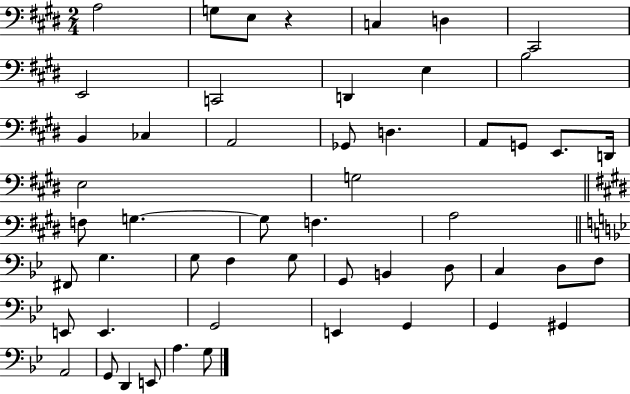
X:1
T:
M:2/4
L:1/8
K:E clef=bass
A,4 | =G, E, z2 | =C,2 =D,2 | C,,4 |
E,,4 | =C,,4 | =D,,2 E,2 | B,4 |
B,,2 _C,2 | A,,4 | _G,, =D,3 | A,, =G,, E,,3/2 =D,,/2 |
E,4 | =G,4 ||
K:E clef=bass
=F, =G,3- | =G, =F,3 | A,4 ||
K:Bb clef=bass
^F,, G,3 | G, F,2 G, | G,, =B,,2 D, | C,2 D, F, |
=E,, =E,,3 | G,,4 | =E,,2 G,,2 | G,,2 ^G,,2 |
A,,4 | G,, D,,2 =E,, | A,3 G, |]